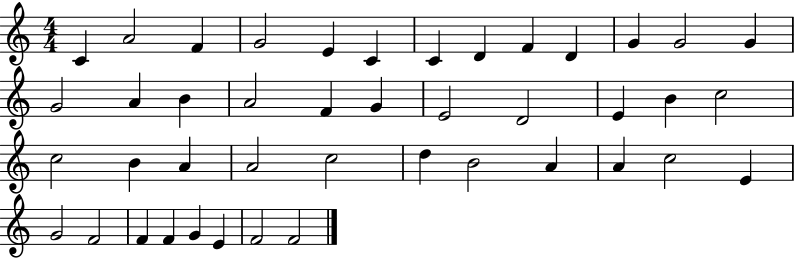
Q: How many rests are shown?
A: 0